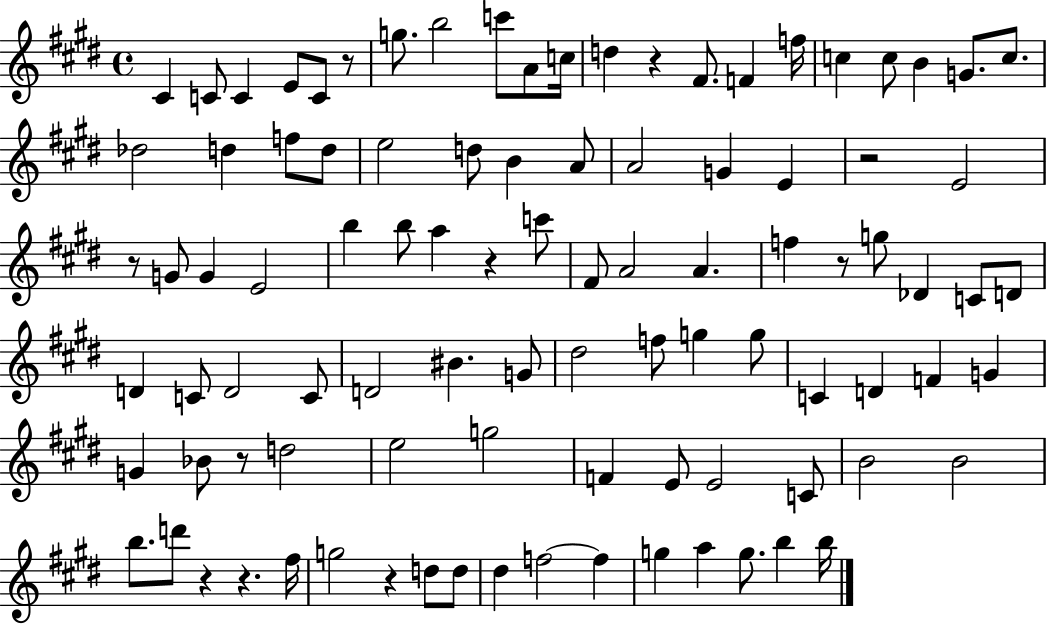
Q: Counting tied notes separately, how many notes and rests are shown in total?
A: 96